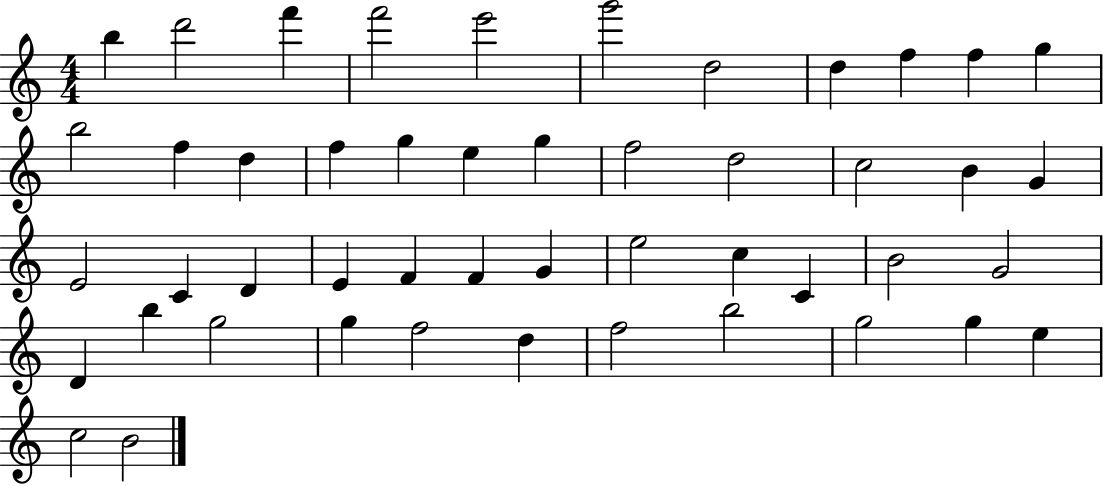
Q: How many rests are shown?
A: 0